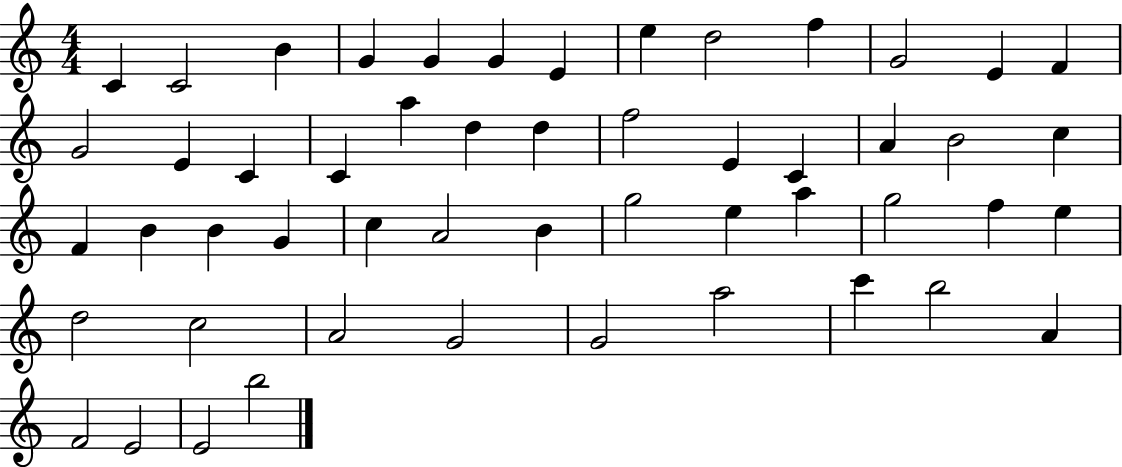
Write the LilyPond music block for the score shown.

{
  \clef treble
  \numericTimeSignature
  \time 4/4
  \key c \major
  c'4 c'2 b'4 | g'4 g'4 g'4 e'4 | e''4 d''2 f''4 | g'2 e'4 f'4 | \break g'2 e'4 c'4 | c'4 a''4 d''4 d''4 | f''2 e'4 c'4 | a'4 b'2 c''4 | \break f'4 b'4 b'4 g'4 | c''4 a'2 b'4 | g''2 e''4 a''4 | g''2 f''4 e''4 | \break d''2 c''2 | a'2 g'2 | g'2 a''2 | c'''4 b''2 a'4 | \break f'2 e'2 | e'2 b''2 | \bar "|."
}